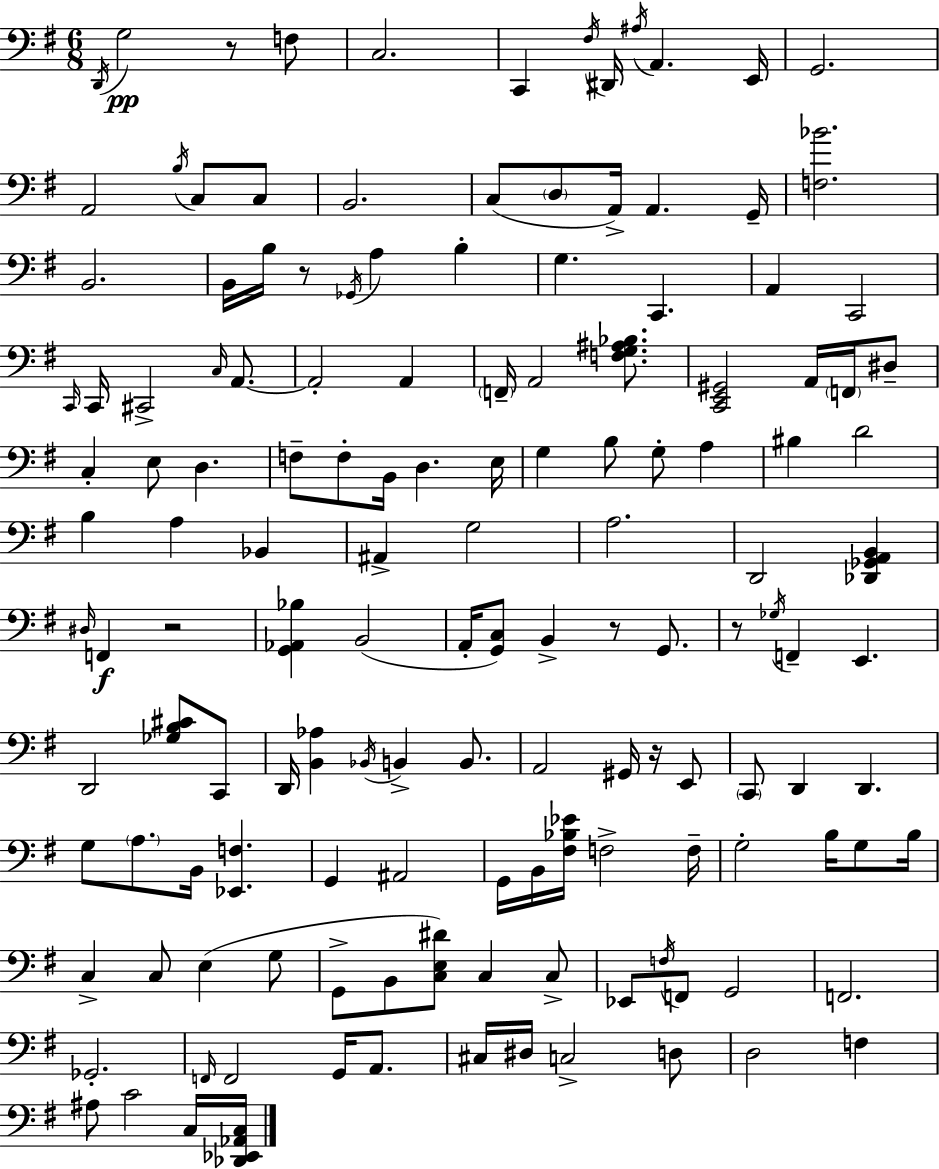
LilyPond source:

{
  \clef bass
  \numericTimeSignature
  \time 6/8
  \key g \major
  \acciaccatura { d,16 }\pp g2 r8 f8 | c2. | c,4 \acciaccatura { fis16 } dis,16 \acciaccatura { ais16 } a,4. e,16 | g,2. | \break a,2 \acciaccatura { b16 } c8 c8 | b,2. | c8( \parenthesize d8 a,16->) a,4. g,16-- | <f bes'>2. | \break b,2. | b,16 b16 r8 \acciaccatura { ges,16 } a4 b4-. | g4. c,4. | a,4 c,2 | \break \grace { c,16 } c,16 cis,2-> \grace { c16 } a,8.~ | a,2-. a,4 | \parenthesize f,16-- a,2 <f g ais bes>8. | <c, e, gis,>2 a,16 \parenthesize f,16 dis8-- | \break c4-. e8 d4. | f8-- f8-. b,16 d4. e16 | g4 b8 g8-. a4 | bis4 d'2 | \break b4 a4 bes,4 | ais,4-> g2 | a2. | d,2 <des, ges, a, b,>4 | \break \grace { dis16 } f,4\f r2 | <g, aes, bes>4 b,2( | a,16-. <g, c>8) b,4-> r8 g,8. | r8 \acciaccatura { ges16 } f,4-- e,4. | \break d,2 <ges b cis'>8 c,8 | d,16 <b, aes>4 \acciaccatura { bes,16 } b,4-> b,8. | a,2 gis,16 r16 e,8 | \parenthesize c,8 d,4 d,4. | \break g8 \parenthesize a8. b,16 <ees, f>4. | g,4 ais,2 | g,16 b,16 <fis bes ees'>16 f2-> f16-- | g2-. b16 g8 b16 | \break c4-> c8 e4( g8 | g,8-> b,8 <c e dis'>8) c4 c8-> | ees,8 \acciaccatura { f16 } f,8 g,2 | f,2. | \break ges,2.-. | \grace { f,16 } f,2 g,16 a,8. | cis16 dis16 c2-> d8 | d2 f4 | \break ais8 c'2 c16 <des, ees, aes, c>16 | \bar "|."
}